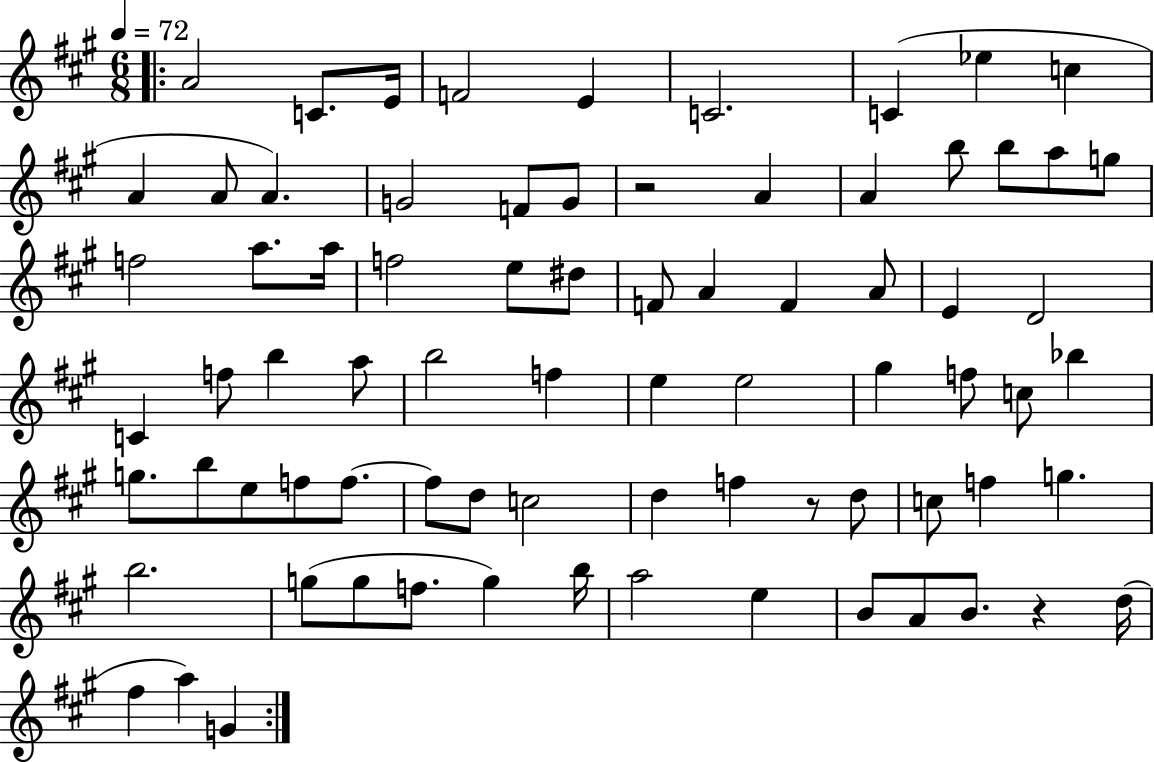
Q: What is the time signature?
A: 6/8